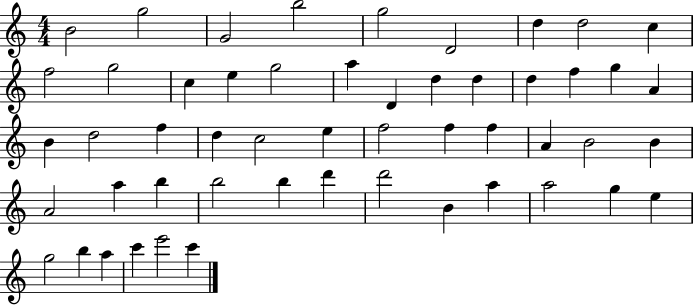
B4/h G5/h G4/h B5/h G5/h D4/h D5/q D5/h C5/q F5/h G5/h C5/q E5/q G5/h A5/q D4/q D5/q D5/q D5/q F5/q G5/q A4/q B4/q D5/h F5/q D5/q C5/h E5/q F5/h F5/q F5/q A4/q B4/h B4/q A4/h A5/q B5/q B5/h B5/q D6/q D6/h B4/q A5/q A5/h G5/q E5/q G5/h B5/q A5/q C6/q E6/h C6/q